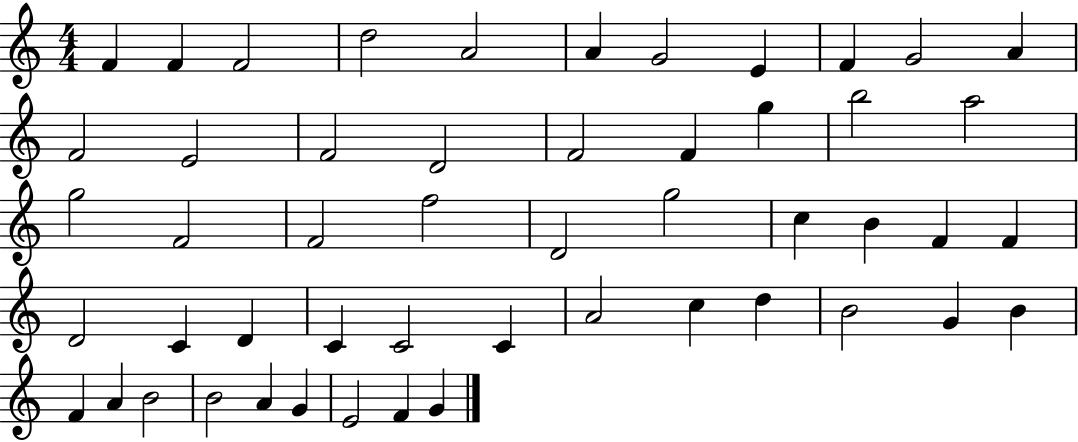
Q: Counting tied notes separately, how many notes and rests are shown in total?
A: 51